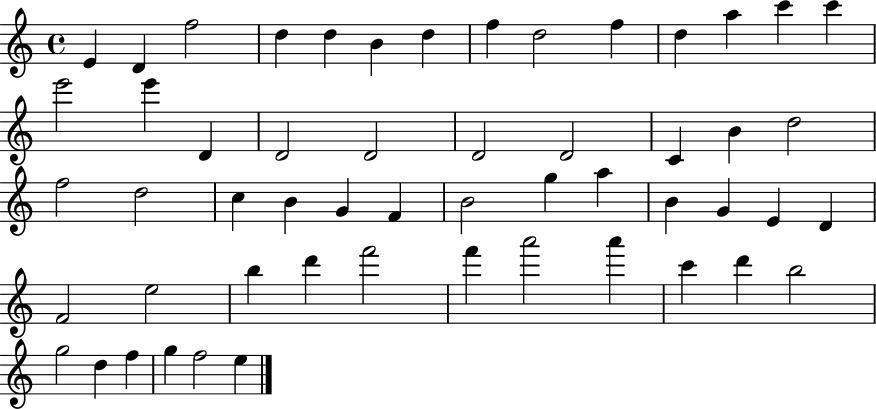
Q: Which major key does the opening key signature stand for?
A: C major